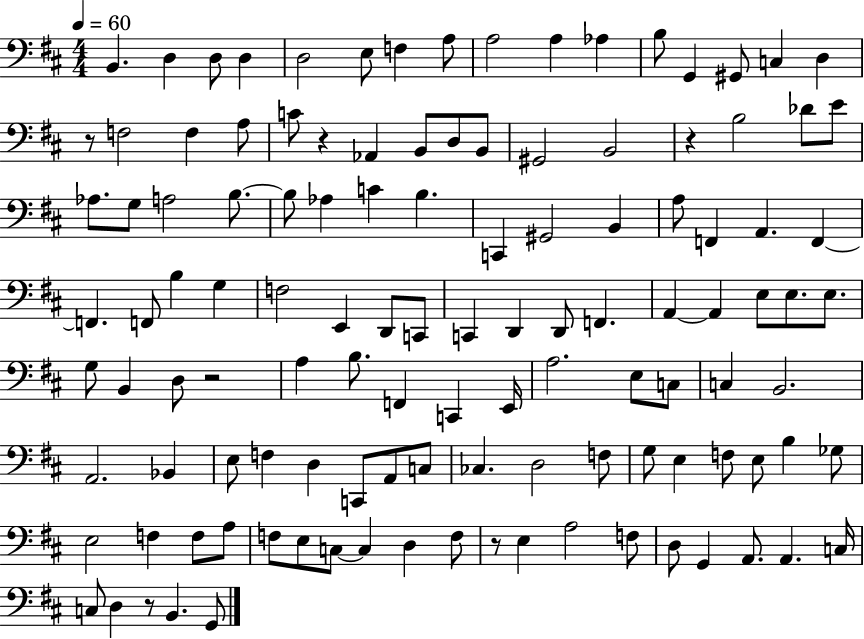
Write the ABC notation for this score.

X:1
T:
M:4/4
L:1/8
Q:1/4=60
K:D clef=bass
B,,3 D,2 D, D,2 | D,4 E, =F,2 A, | A,4 A,2 _A,2 | B, G,,2 ^G,, =C,2 D,2 |
z =F,4 =F,2 A, | =C z2 _A,,2 B,, D, B,, | ^G,,4 B,,4 | z2 B,4 _D E |
_A,3/2 G, =A,4 B,3/2- | B, _A,2 =C2 B,3 | =C,,2 ^G,,4 B,,2 | A, =F,,2 A,,3 =F,,2- |
=F,,3 =F,, B,2 G,2 | =F,4 E,,2 D,, =C,, | =C,,2 D,,2 D,, =F,,3 | A,,2- A,,2 E, E,3/2 E,3/2 |
G, B,,2 D, z4 | A,2 B,3/2 =F,,2 =C,,2 E,,/2 | A,6 E, =C, | =C,2 B,,6 |
A,,6 _B,,2 | E, =F,2 D,2 =C,, A,, =C, | _C,3 D,4 =F, | G, E,2 =F, E, B,2 _G, |
E,4 =F,2 =F, A, | =F, E, =C,- =C,2 D,2 =F, | z E,2 A,4 =F, | D, G,,2 A,,3/2 A,,3 =C,/2 |
=C, D,2 z B,,3 G,, |]